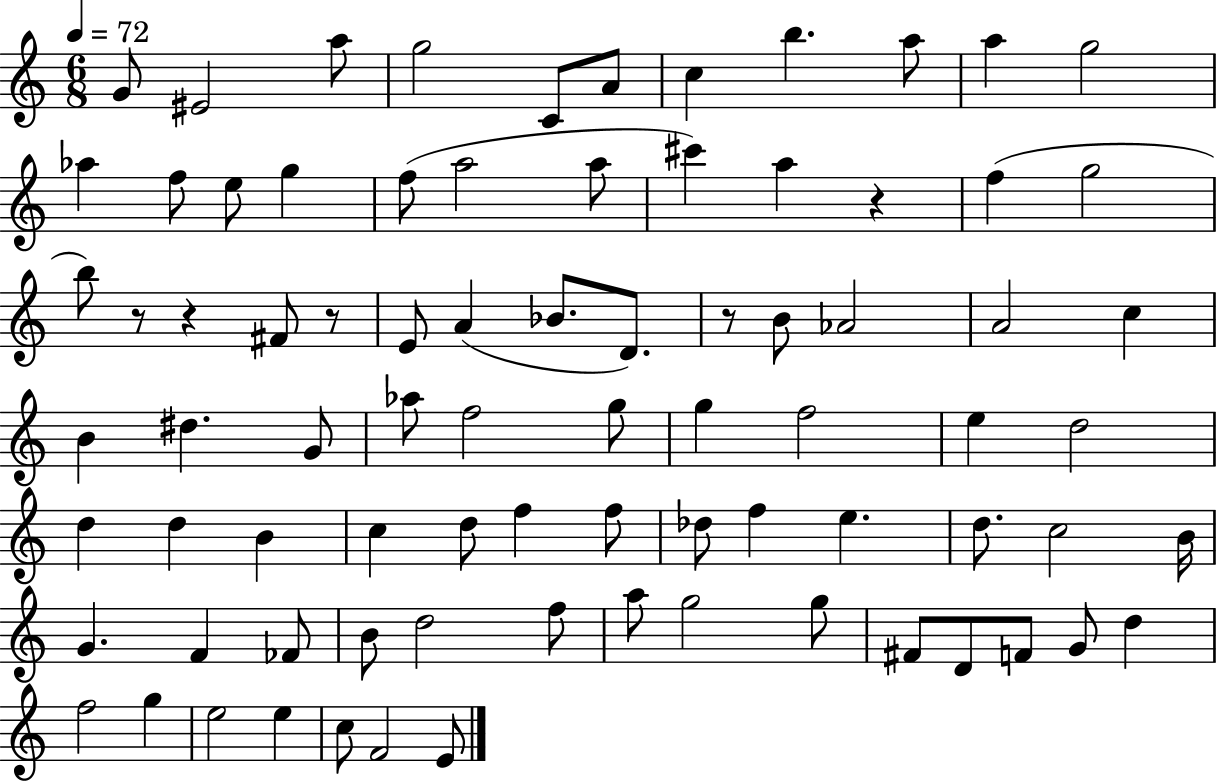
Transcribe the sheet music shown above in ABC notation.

X:1
T:
M:6/8
L:1/8
Q:1/4=72
K:C
G ^E4 a | g4 C A | c2 b3 a | a2 g4 |
_a2 f e g2 | (f a4 a | ^c'2) a2 z2 | (f2 g4 |
b) z z2 ^F z | E (A2 _B3/2 D3/2) | z B _A4 | A4 c2 |
B2 ^d3 G | _a f4 g | g2 f4 | e2 d4 |
d2 d2 B2 | c2 d f2 f | _d f2 e3 | d3/2 c4 B/2 |
G3 F2 _F | B d4 f | a g4 g | ^F D =F G d2 |
f4 g2 | e4 e2 | c F4 E |]